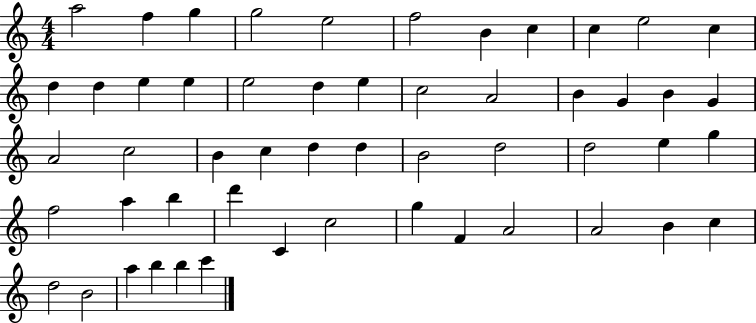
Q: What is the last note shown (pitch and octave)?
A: C6